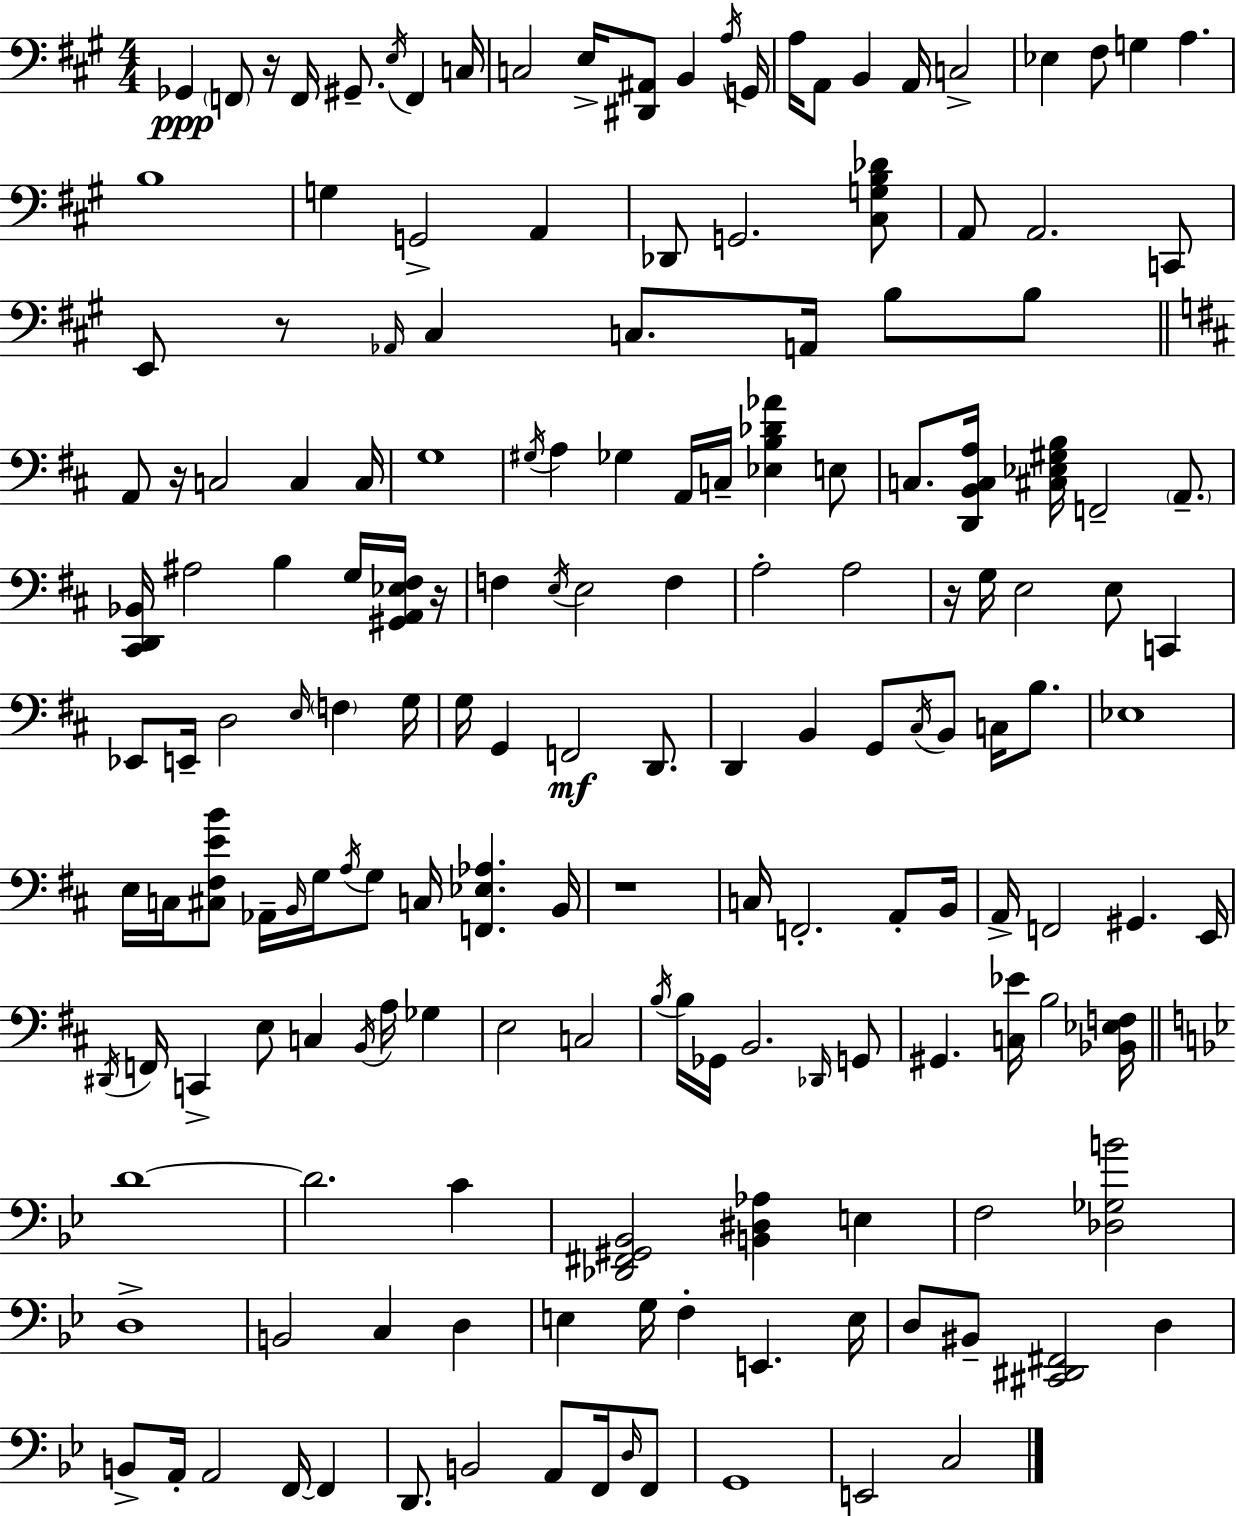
Gb2/q F2/e R/s F2/s G#2/e. {E3/s} F2/q C3/s C3/h E3/s [D#2,A#2]/e B2/q {A3/s} G2/s A3/s A2/e B2/q A2/s C3/h Eb3/q F#3/e G3/q A3/q. B3/w G3/q G2/h A2/q Db2/e G2/h. [C#3,G3,B3,Db4]/e A2/e A2/h. C2/e E2/e R/e {Ab2/s} C#3/q C3/e. A2/s B3/e B3/e A2/e R/s C3/h C3/q C3/s G3/w {G#3/s} A3/q Gb3/q A2/s C3/s [Eb3,B3,Db4,Ab4]/q E3/e C3/e. [D2,B2,C3,A3]/s [C#3,Eb3,G#3,B3]/s F2/h A2/e. [C#2,D2,Bb2]/s A#3/h B3/q G3/s [G#2,A2,Eb3,F#3]/s R/s F3/q {E3/s} E3/h F3/q A3/h A3/h R/s G3/s E3/h E3/e C2/q Eb2/e E2/s D3/h {E3/s} F3/q G3/s G3/s G2/q F2/h D2/e. D2/q B2/q G2/e {C#3/s} B2/e C3/s B3/e. Eb3/w E3/s C3/s [C#3,F#3,E4,B4]/e Ab2/s {B2/s} G3/s {A3/s} G3/e C3/s [F2,Eb3,Ab3]/q. B2/s R/w C3/s F2/h. A2/e B2/s A2/s F2/h G#2/q. E2/s {D#2/s} F2/s C2/q E3/e C3/q {B2/s} A3/s Gb3/q E3/h C3/h {B3/s} B3/s Gb2/s B2/h. {Db2/s} G2/e G#2/q. [C3,Eb4]/s B3/h [Bb2,Eb3,F3]/s D4/w D4/h. C4/q [Db2,F#2,G#2,Bb2]/h [B2,D#3,Ab3]/q E3/q F3/h [Db3,Gb3,B4]/h D3/w B2/h C3/q D3/q E3/q G3/s F3/q E2/q. E3/s D3/e B#2/e [C#2,D#2,F#2]/h D3/q B2/e A2/s A2/h F2/s F2/q D2/e. B2/h A2/e F2/s {D3/s} F2/e G2/w E2/h C3/h